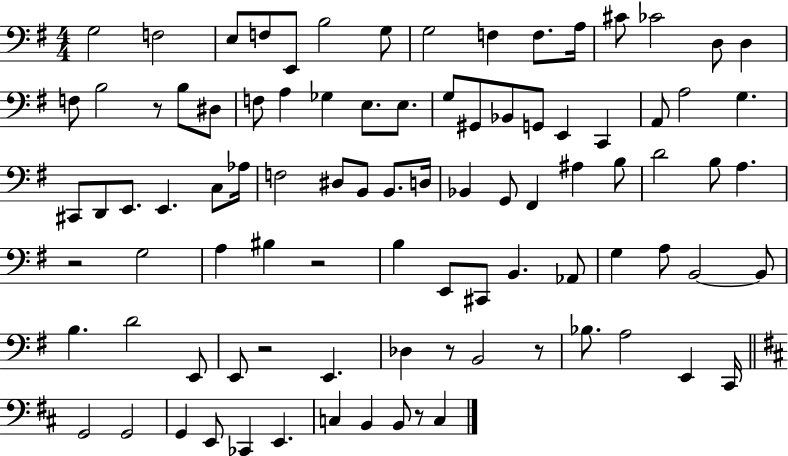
{
  \clef bass
  \numericTimeSignature
  \time 4/4
  \key g \major
  g2 f2 | e8 f8 e,8 b2 g8 | g2 f4 f8. a16 | cis'8 ces'2 d8 d4 | \break f8 b2 r8 b8 dis8 | f8 a4 ges4 e8. e8. | g8 gis,8 bes,8 g,8 e,4 c,4 | a,8 a2 g4. | \break cis,8 d,8 e,8. e,4. c8 aes16 | f2 dis8 b,8 b,8. d16 | bes,4 g,8 fis,4 ais4 b8 | d'2 b8 a4. | \break r2 g2 | a4 bis4 r2 | b4 e,8 cis,8 b,4. aes,8 | g4 a8 b,2~ b,8 | \break b4. d'2 e,8 | e,8 r2 e,4. | des4 r8 b,2 r8 | bes8. a2 e,4 c,16 | \break \bar "||" \break \key b \minor g,2 g,2 | g,4 e,8 ces,4 e,4. | c4 b,4 b,8 r8 c4 | \bar "|."
}